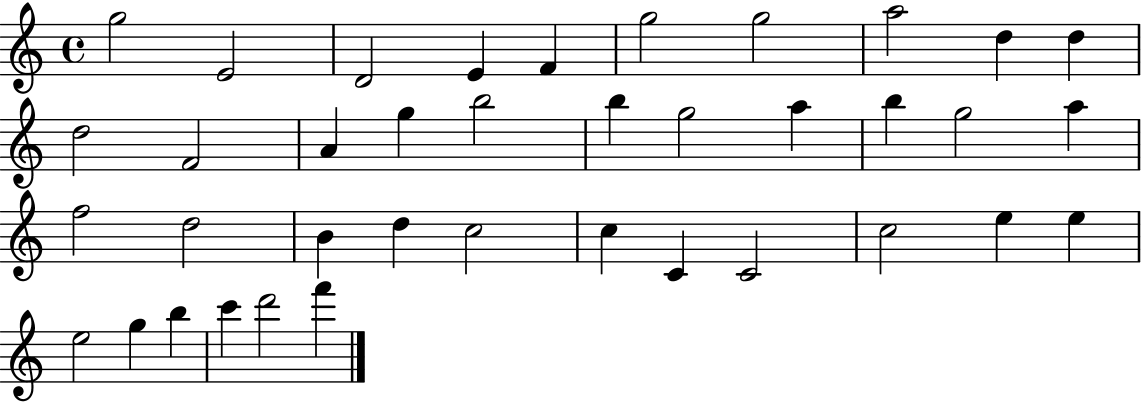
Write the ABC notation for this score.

X:1
T:
M:C
L:1/8
K:C
g4 E4 | D4 E2 F2 | g4 g4 | a4 d2 d2 |
d4 F4 | A2 g2 b4 | b2 g4 a2 | b2 g4 a2 |
f4 d4 | B2 d2 c4 | c2 C2 C4 | c4 e2 e2 |
e4 g2 b2 | c'2 d'4 f'2 |]